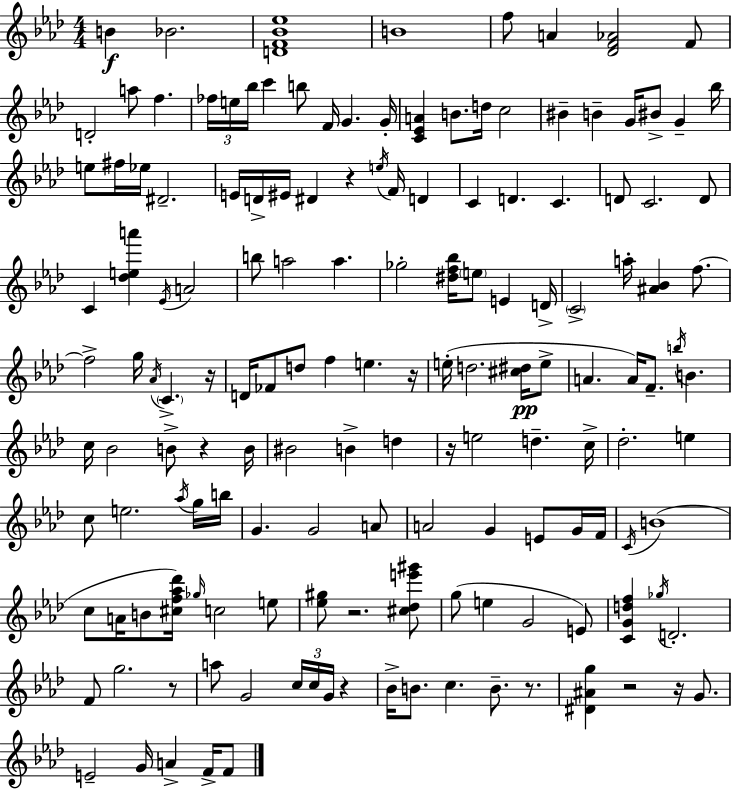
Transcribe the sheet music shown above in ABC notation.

X:1
T:
M:4/4
L:1/8
K:Fm
!f!=B2 _B6 | [=DFBe]8 | =B8 | f =A2 [DF_A]4 F |
.=D4 =a f3 | (3_f/2 =e/2 b/2 c'2 =b =F/2 G3 .G/2 | [CE=A]2 =B3/2 =d/2 c4 | !tenuto!^B2 !tenuto!=B2 G/2 !accent!^B !tenuto!G2 _b/2 |
=e ^f/2 _e/2 !tenuto!^D6 | =E/2 !accent!=D/2 ^E/2 ^D2 z2 {/=e/2} F/2 =D2 | C2 =D3 C3 | =D C6 =D |
C2 [d=e=a']2 {/_E/2} =A4 | =b =a4 =a3 | ._g4 [^dfb]/2 =e =E2 !accent!=D/2 | !accent!C4 .=a/2 [^AB]2 f3/2- |
!accent!f4 g/2 {/A/2} !accent!C3 z/2 | =D/2 _F =d =f2 =e3 z/2 | (.=e/2 =d6 !pp![^c^d]/2 !accent!=e | =A3 =A/2) !tenuto!F3/2 {/=b/2} =B3 |
c/2 B4 !accent!=B z2 =B/2 | ^B4 !accent!=B2 =d2 | z/2 =e4 !tenuto!=d3 !accent!c/2 | .d6 =e2 |
c =e6 {/a/2} g/2 =b/2 | G3 G4 =A | =A4 G2 =E G/2 F/2 | {/C/2} (=B8 |
c =A/2 =B [^cf_ad']/2) {_g/2} =c4 =e | [e^g] z6 [^cd=e'^g'] | (g =e2 G4 =E) | [CG=df]2 {/_g/2} .=D6 |
F g6 z | =a G4 (3c/2 c/2 G/2 z2 | !accent!B/2 =B3/2 c3 !tenuto!=B3/2 z3/2 | [^D^Ag]2 z4 z/2 G3/2 |
!tenuto!=E4 G/2 !accent!=A2 !accent!F/2 F |]